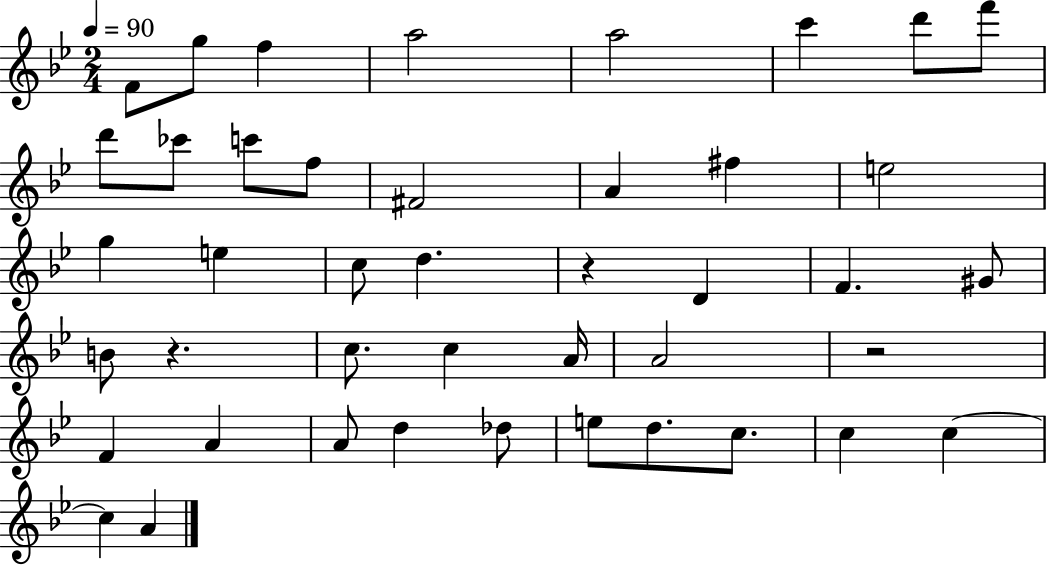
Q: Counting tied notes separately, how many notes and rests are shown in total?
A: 43